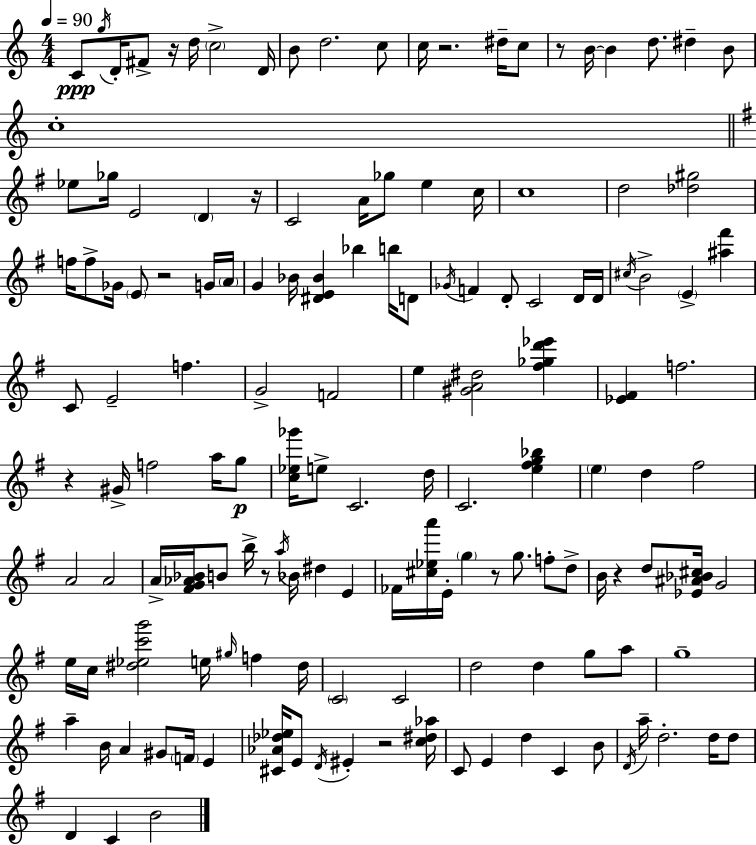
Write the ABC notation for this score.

X:1
T:
M:4/4
L:1/8
Q:1/4=90
K:C
!ppp!C {/g/2} .D/2 !accent!^F z/2 d/2 !accent!c4 D/2 | B d6 c | c/2 z6 !tenuto!^d/2 c | z B/2- B2 d3/2 !tenuto!^d2 B |
.c8 ||
K:G
_e _g/2 =E4 D2 z/2 | C4 A/2 _g e2 c/2 | c8 | d4 [_d^g]4 |
=f/2 !accent!=f _G/2 E z4 =G/2 A/2 | G2 _B/2 [^DE_B]2 _b2 =b/2 =D | {/_G/2} =F2 .D C4 D/2 D/2 | {/^c/2} !accent!B4 !accent!E2 [^af']2 |
C !tenuto!E4 =f3 | !accent!G4 =F4 | e2 [^GA^d]4 [f_g=d'_e']2 | [_EF]2 =f6 |
z2 !accent!^G/2 =f4 a/2 !p!=g | [c_e_g']/2 !accent!=e C6 d/2 | C6 [efg_b]2 | e2 d2 f4 |
A4 A4 | !accent!A/2 [FG_A_B]/2 =B !accent!=b/2 z {/=a/2} _B/2 ^d2 E2 | _F/2 [^c_ea']/2 .=E/2 g2 z g3/2 .=f !accent!d | B/2 z2 d [_E^A_B^c]/2 G4 |
e/2 c/2 [^d_ec'g']4 =e/2 {^g/2} =f2 ^d/2 | C4 C4 | d4 d2 g a | !tenuto!g8 |
!tenuto!a2 B/2 A2 ^G =F/2 E2 | [^C_A_d_e]/2 =E {/=D/2} .^E2 z4 [=c^d_a]/2 | C E2 d2 C2 B | {/D/2} !tenuto!a/2 .d6 d/2 d |
D2 C2 B4 |]